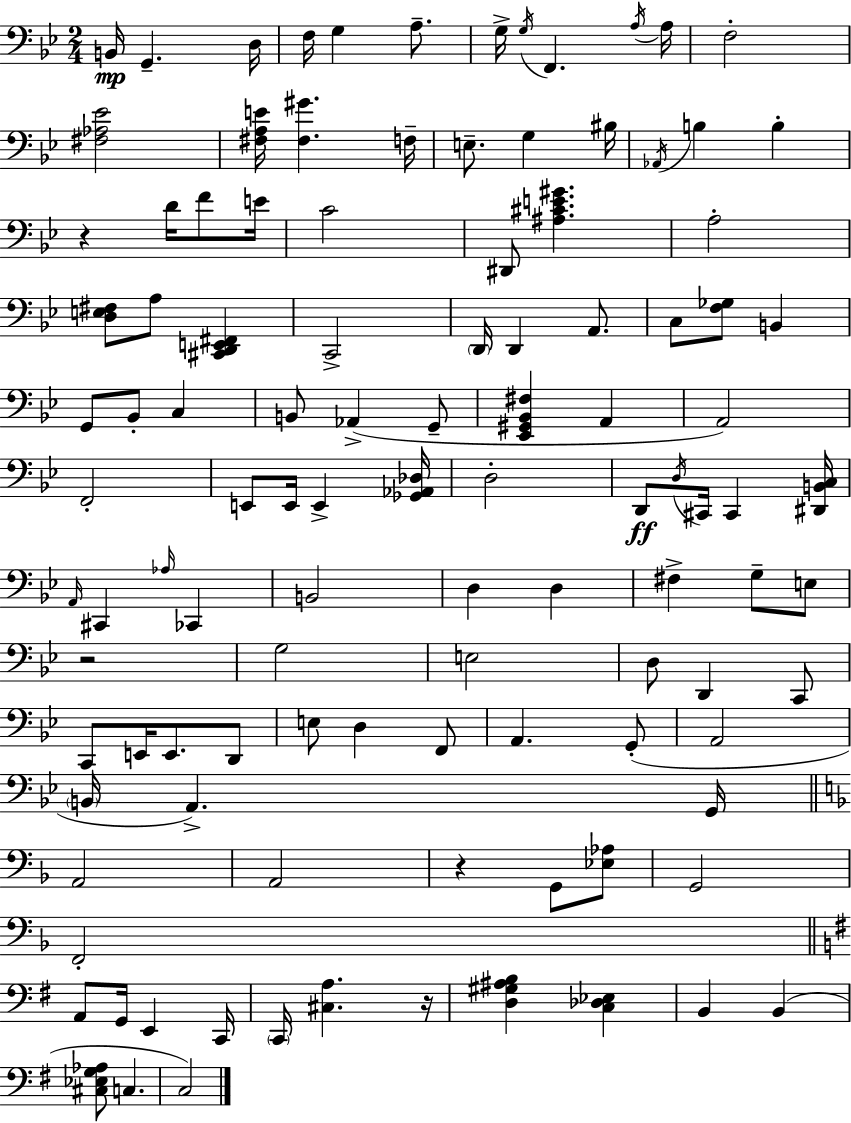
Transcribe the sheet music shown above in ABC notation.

X:1
T:
M:2/4
L:1/8
K:Bb clef=bass
!mp!=B,,/2 !tenuto!G,,3 D,/2 | F,/2 G,2 !tenuto!A,3/2 | !accent!G,/2 {/G,/2} F,,3 {/A,/2} A,/2 | .F,4 |
[^F,_A,E]4 | [^F,A,=E]/2 [^F,^G]3 !tenuto!=F,/2 | !tenuto!=E,3/2 G,2 ^B,/2 | {/_A,,/2} =B,2 .=B,2 |
z2 D/2 F =E/2 | C4 | ^D,, [^A,^C=E^G]3 | .A,4 |
[D,=E,^F,] A, [^C,,D,,=E,,^F,,]2 | !accent!C,,4 | D,,/2 D,,2 A,,3/2 | C, [F,_G,] =B,,2 |
G,, .B,, C,2 | =B,, (!accent!_A,,2 !tenuto!G,, | [E,,^G,,B,,^F,]2 A,,2 | A,,4) |
.F,,4 | =E,, =E,,/2 !accent!=E,,2 [_G,,_A,,_D,]/2 | .D,4 | !ff!D,, {/D,/2} ^C,,/2 ^C,,2 [^D,,=B,,=C,]/2 |
{A,,/2} ^C,,2 {_A,/2} _C,,2 | =B,,4 | D,2 D,2 | !accent!^F,2 !tenuto!G, =E, |
z4 | G,4 | =E,4 | D, D,,2 C,, |
C,, =E,,/2 =E,,3/2 D,, | =E, D,2 F,, | A,,3 (.G,, | A,,4 |
=B,,/2 !accent!A,,3) G,,/2 ||
K:Dm clef=bass
A,,4 | A,,4 | z2 G,, [_E,_A,] | G,,4 |
.F,,4 ||
K:G clef=bass
A,, G,,/2 E,,2 C,,/2 | C,,/2 [^C,A,]3 z/2 | [D,^G,^A,B,]2 [C,_D,_E,]2 | B,,2 (B,,2 |
[^C,_E,G,_A,] =C,3 | C,4) |]